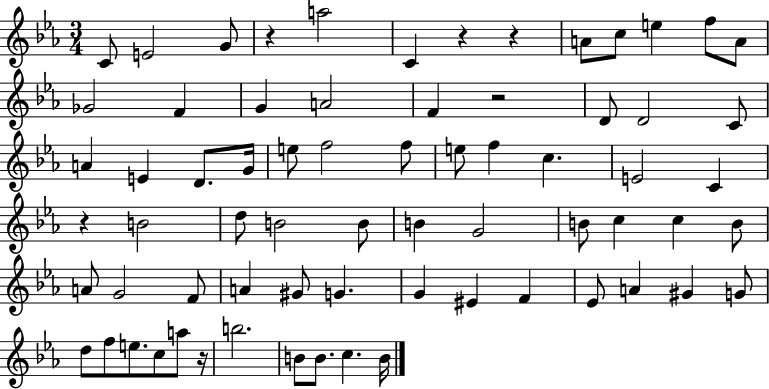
X:1
T:
M:3/4
L:1/8
K:Eb
C =E4 G | z2 =a4 | C2 z2 z2 | =A c =e2 f =A |
_G4 F2 | G2 =A4 | F2 z4 | D D4 C |
=A2 =E2 D3/2 G/2 | =e f4 f | =e f2 c3 | =E4 C2 |
z2 =B4 | d =B4 =B | =B2 G4 | =B c2 c2 =B |
=A G4 F | =A2 ^G =G3 | G2 ^E2 F2 | E =A2 ^G2 =G |
d f =e3/2 c =a z/2 | =b6 | =B =B3/2 c3 =B/2 |]